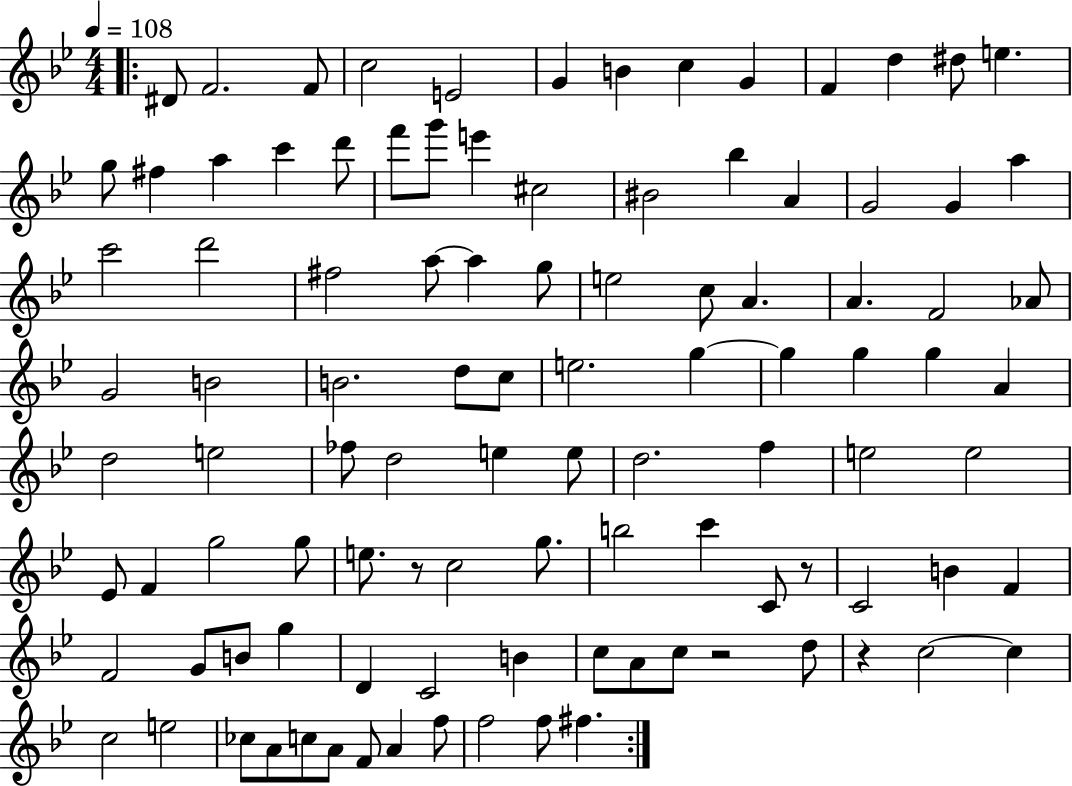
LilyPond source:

{
  \clef treble
  \numericTimeSignature
  \time 4/4
  \key bes \major
  \tempo 4 = 108
  \repeat volta 2 { \bar ".|:" dis'8 f'2. f'8 | c''2 e'2 | g'4 b'4 c''4 g'4 | f'4 d''4 dis''8 e''4. | \break g''8 fis''4 a''4 c'''4 d'''8 | f'''8 g'''8 e'''4 cis''2 | bis'2 bes''4 a'4 | g'2 g'4 a''4 | \break c'''2 d'''2 | fis''2 a''8~ a''4 g''8 | e''2 c''8 a'4. | a'4. f'2 aes'8 | \break g'2 b'2 | b'2. d''8 c''8 | e''2. g''4~ | g''4 g''4 g''4 a'4 | \break d''2 e''2 | fes''8 d''2 e''4 e''8 | d''2. f''4 | e''2 e''2 | \break ees'8 f'4 g''2 g''8 | e''8. r8 c''2 g''8. | b''2 c'''4 c'8 r8 | c'2 b'4 f'4 | \break f'2 g'8 b'8 g''4 | d'4 c'2 b'4 | c''8 a'8 c''8 r2 d''8 | r4 c''2~ c''4 | \break c''2 e''2 | ces''8 a'8 c''8 a'8 f'8 a'4 f''8 | f''2 f''8 fis''4. | }
}